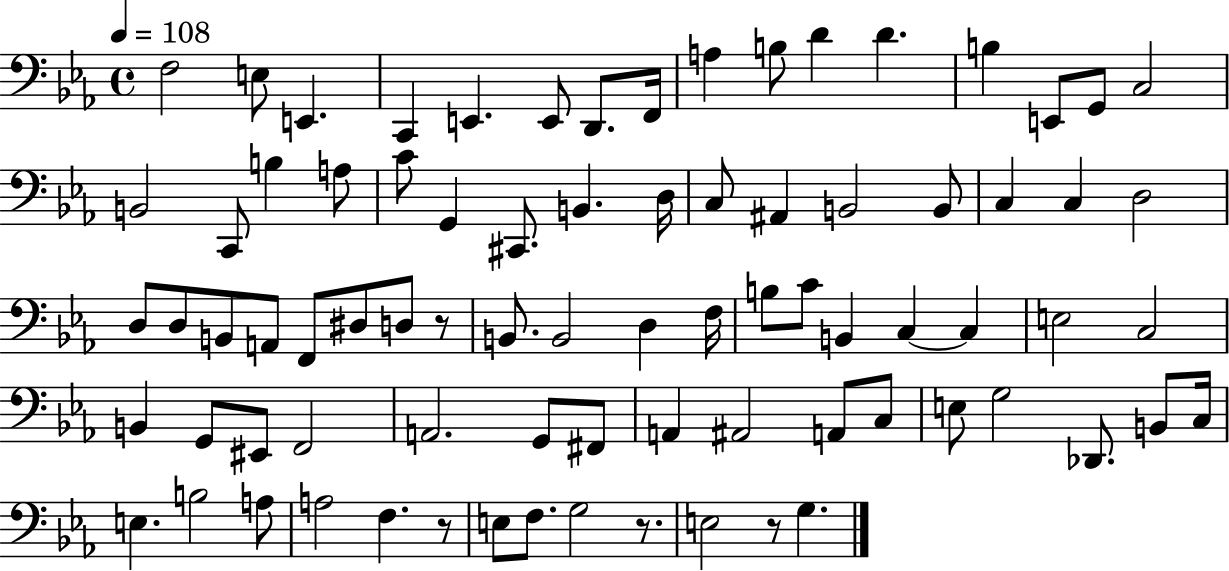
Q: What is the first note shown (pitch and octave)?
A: F3